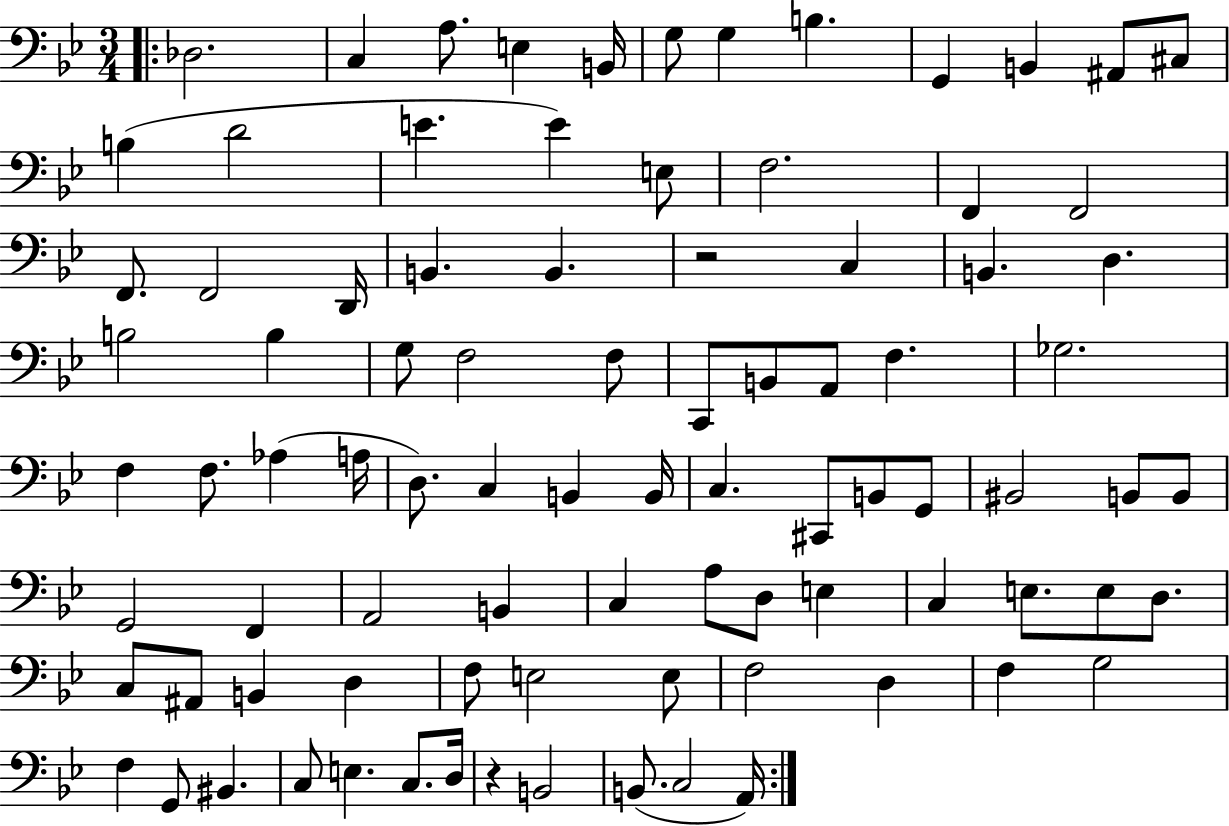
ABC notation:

X:1
T:
M:3/4
L:1/8
K:Bb clef=bass
|: _D,6 | C,2 A,3/2 =E,2 =B,,/2 | G, G,2 =B,3 | G,,2 =B,,2 ^A,, ^C, |
(=B,2 D4 | =E3 =E2) =E, | F,6 | F,,2 F,,4 |
F,,3/2 F,,4 D,,/2 | =B,,3 =B,,3 | z4 C,2 | =B,,3 D,3 |
=B,4 =B,2 | G, F,4 F, | C,, =B,, A,, F,3 | _G,6 |
F,2 F,3/2 (_A,2 =A,/2 | D,3/2) C,2 =B,,2 =B,,/2 | C,3 ^C,, =B,, G,, | ^B,,4 =B,, =B,, |
G,,4 F,,2 | A,,4 =B,,2 | C,2 A, D, =E,2 | C,2 =E,3/2 =E, D,3/2 |
C, ^A,, =B,,2 D,2 | F, =E,4 =E, | F,4 D,2 | F,2 G,4 |
F,2 G,, ^B,,3 | C, =E,3 C,3/2 D,/2 | z2 =B,,4 | (=B,,3/2 C,4 A,,/2) :|